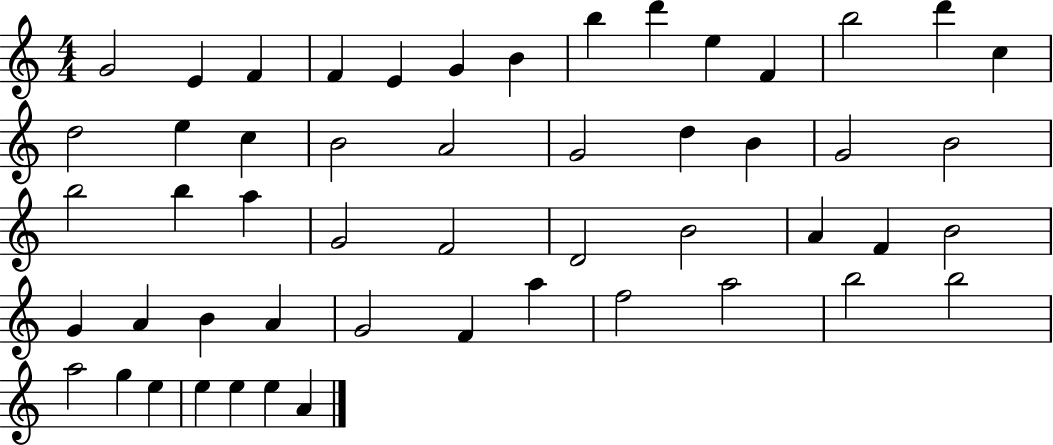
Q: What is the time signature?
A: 4/4